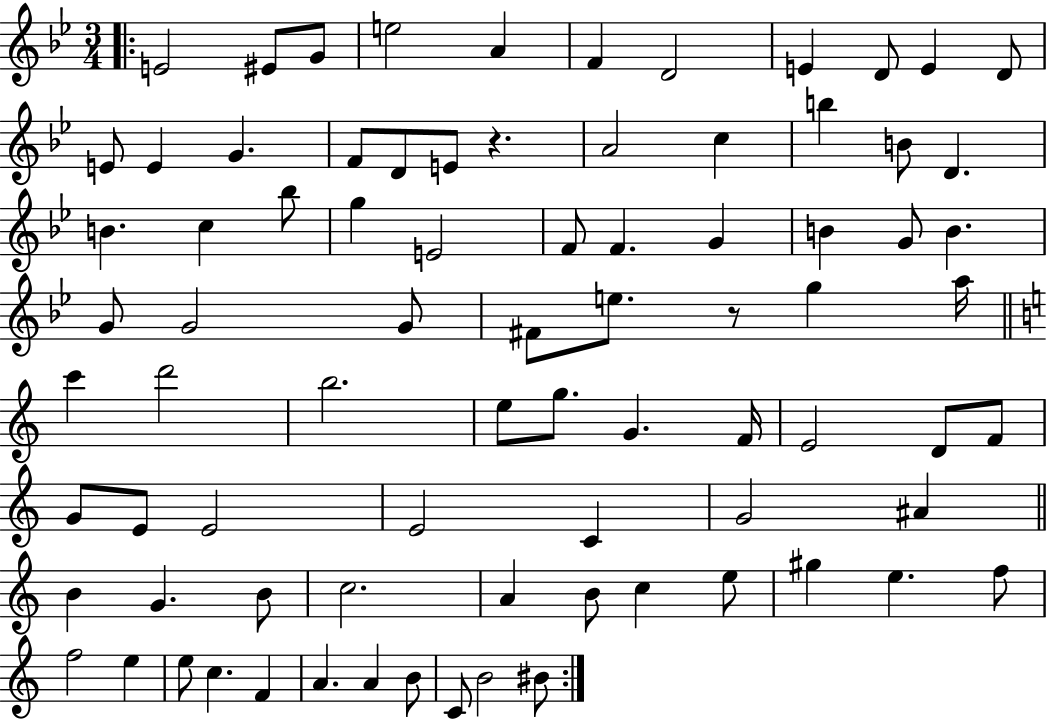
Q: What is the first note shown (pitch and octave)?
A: E4